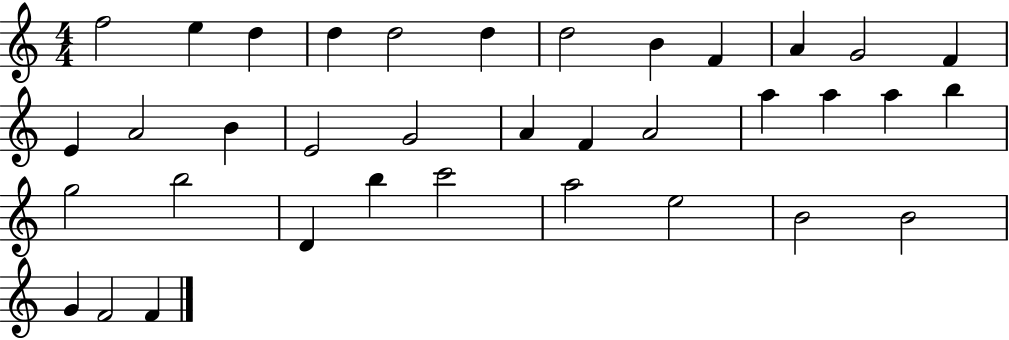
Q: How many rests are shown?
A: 0